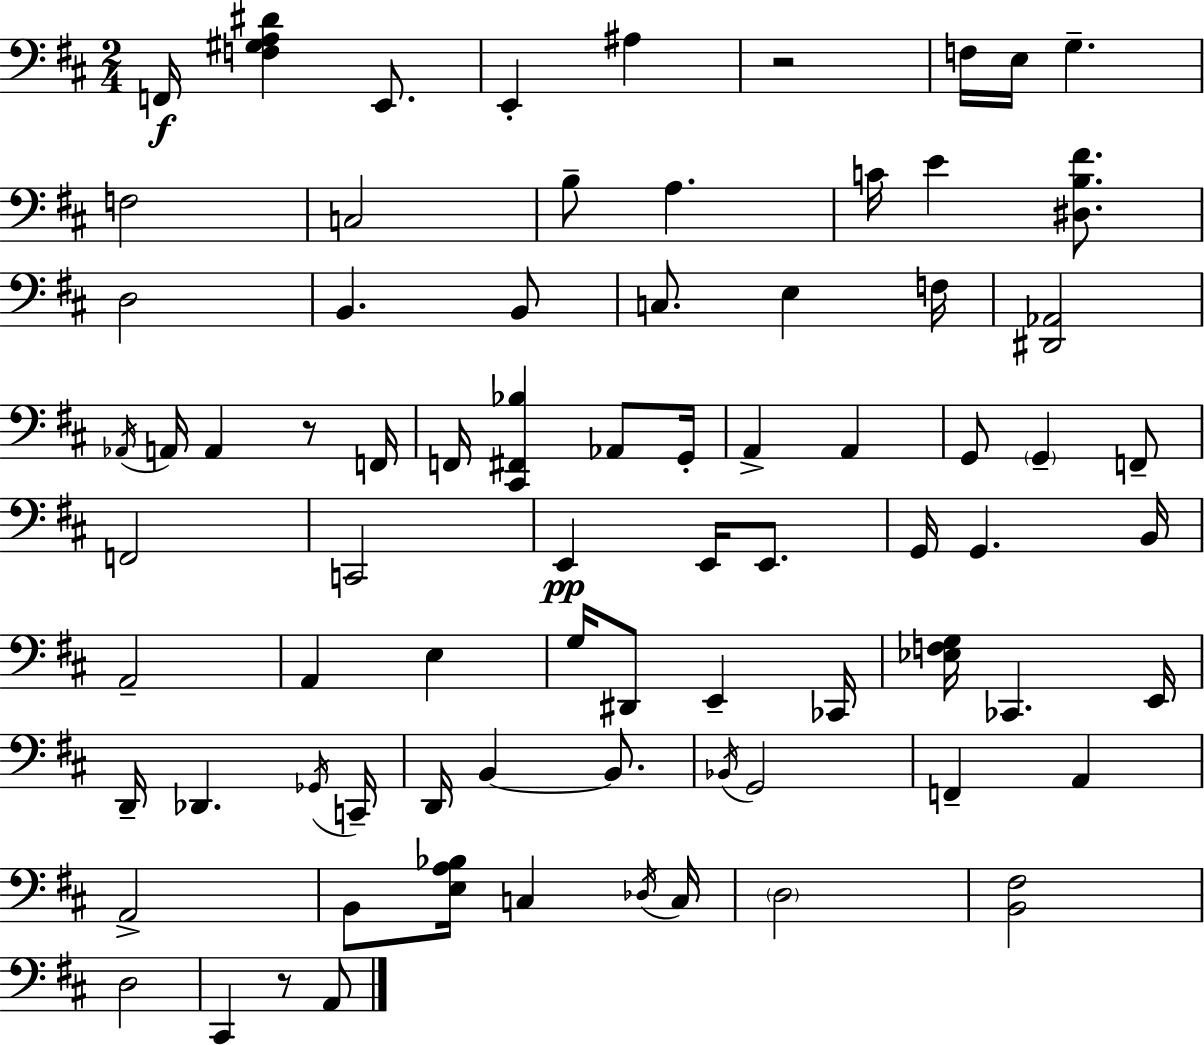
{
  \clef bass
  \numericTimeSignature
  \time 2/4
  \key d \major
  f,16\f <f gis a dis'>4 e,8. | e,4-. ais4 | r2 | f16 e16 g4.-- | \break f2 | c2 | b8-- a4. | c'16 e'4 <dis b fis'>8. | \break d2 | b,4. b,8 | c8. e4 f16 | <dis, aes,>2 | \break \acciaccatura { aes,16 } a,16 a,4 r8 f,16 | f,16 <cis, fis, bes>4 aes,8 g,16-. | a,4-> a,4 | g,8 \parenthesize g,4-- f,8-- | \break f,2 | c,2 | e,4\pp e,16 e,8. | g,16 g,4. b,16 | \break a,2-- | a,4 e4 | g16 dis,8 e,4-- ces,16 | <ees f g>16 ces,4. e,16 | \break d,16-- des,4. \acciaccatura { ges,16 } c,16-- | d,16 b,4~ b,8. | \acciaccatura { bes,16 } g,2 | f,4-- a,4 | \break a,2-> | b,8 <e a bes>16 c4 \acciaccatura { des16 } c16 | \parenthesize d2 | <b, fis>2 | \break d2 | cis,4 r8 a,8 | \bar "|."
}